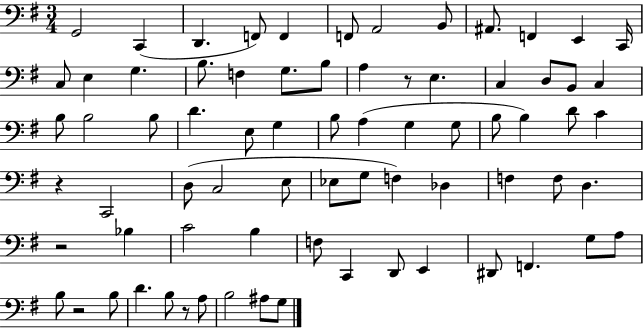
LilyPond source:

{
  \clef bass
  \numericTimeSignature
  \time 3/4
  \key g \major
  g,2 c,4( | d,4. f,8) f,4 | f,8 a,2 b,8 | ais,8. f,4 e,4 c,16 | \break c8 e4 g4. | b8. f4 g8. b8 | a4 r8 e4. | c4 d8 b,8 c4 | \break b8 b2 b8 | d'4. e8 g4 | b8 a4( g4 g8 | b8 b4) d'8 c'4 | \break r4 c,2 | d8( c2 e8 | ees8 g8 f4) des4 | f4 f8 d4. | \break r2 bes4 | c'2 b4 | f8 c,4 d,8 e,4 | dis,8 f,4. g8 a8 | \break b8 r2 b8 | d'4. b8 r8 a8 | b2 ais8 g8 | \bar "|."
}